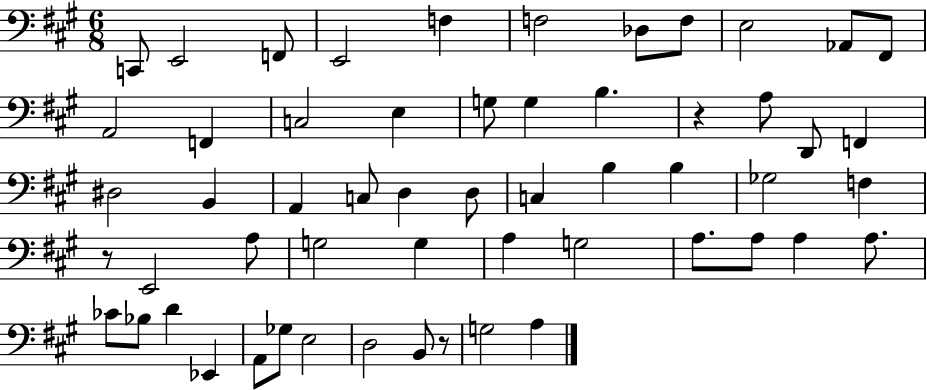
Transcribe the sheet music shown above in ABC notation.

X:1
T:
M:6/8
L:1/8
K:A clef=bass
=C,, E,,4 =F,, | E,,4 =F,2 | =F,4 _D, =F, | E,4 _A,, F,, |
A,,4 =F,,2 | =C,4 E,2 | =G, =G,2 B,3 | z2 A, D,, =F,,2 |
^D,4 B,,2 | A,,2 =C, D,2 D, | =C,2 B,2 B,2 | _G,4 =F,2 |
z E,,4 A, | =G,4 =G,2 | A,2 =G,4 | A,3/2 A, A,2 A,3/2 |
_C _B, D2 _E,,2 | A,, _G, E,4 | D,4 B,, z | =G,4 A,2 |]